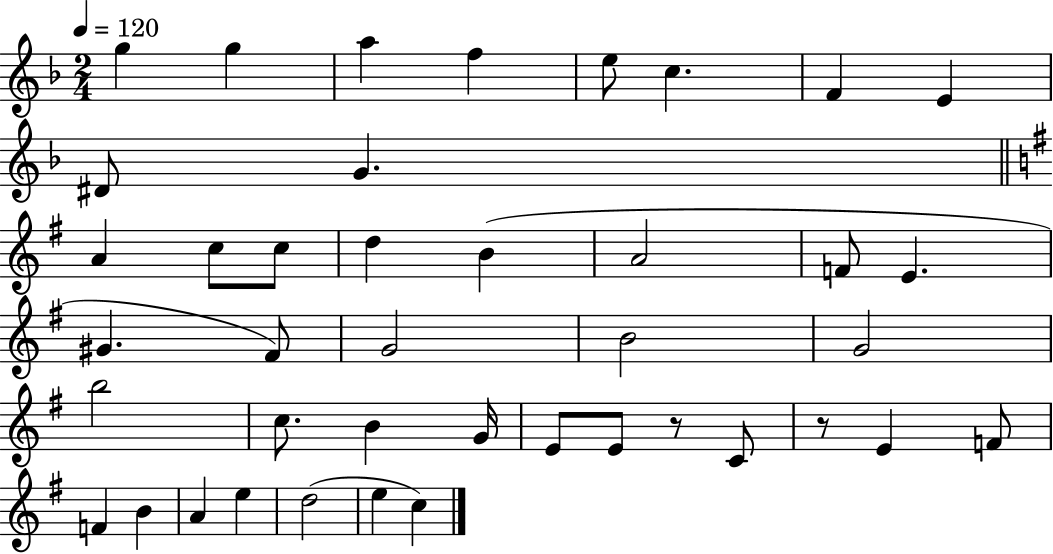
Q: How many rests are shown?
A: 2